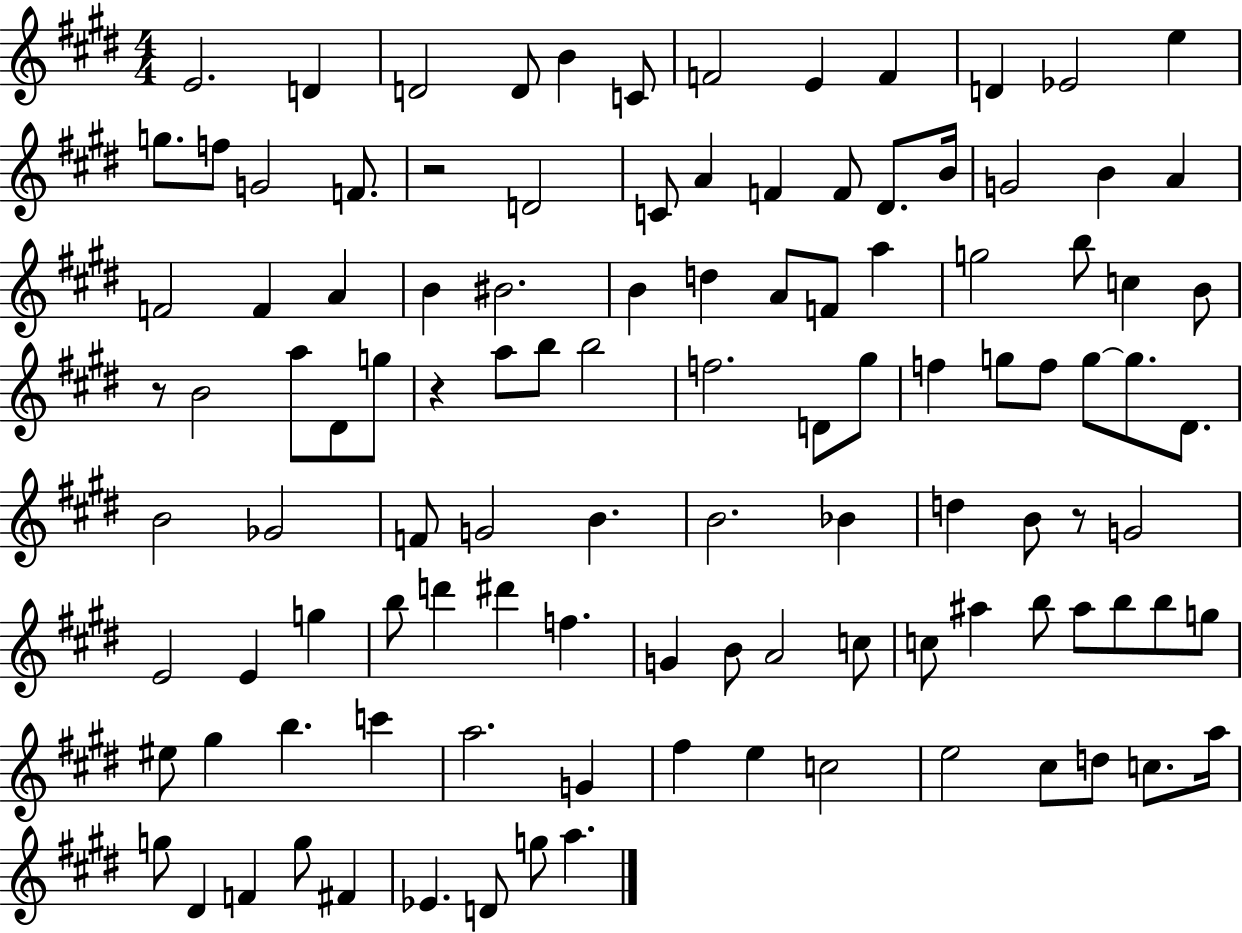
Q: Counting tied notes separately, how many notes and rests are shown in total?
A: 111